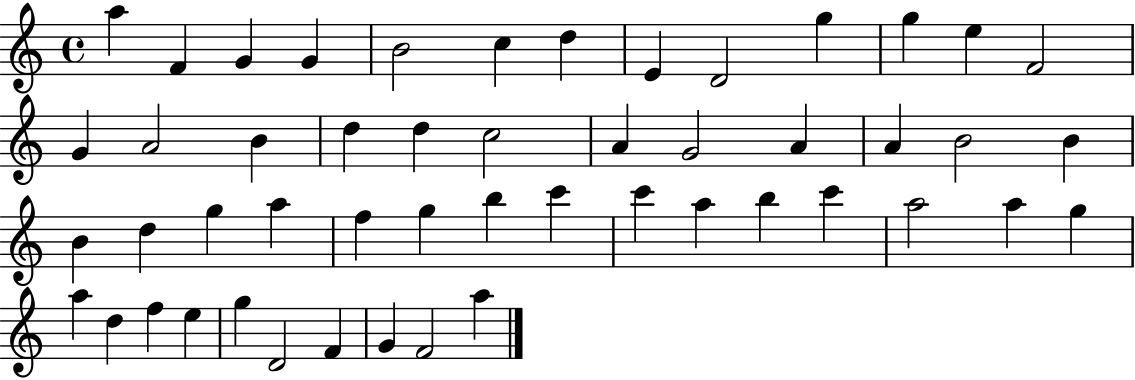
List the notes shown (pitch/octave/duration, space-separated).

A5/q F4/q G4/q G4/q B4/h C5/q D5/q E4/q D4/h G5/q G5/q E5/q F4/h G4/q A4/h B4/q D5/q D5/q C5/h A4/q G4/h A4/q A4/q B4/h B4/q B4/q D5/q G5/q A5/q F5/q G5/q B5/q C6/q C6/q A5/q B5/q C6/q A5/h A5/q G5/q A5/q D5/q F5/q E5/q G5/q D4/h F4/q G4/q F4/h A5/q